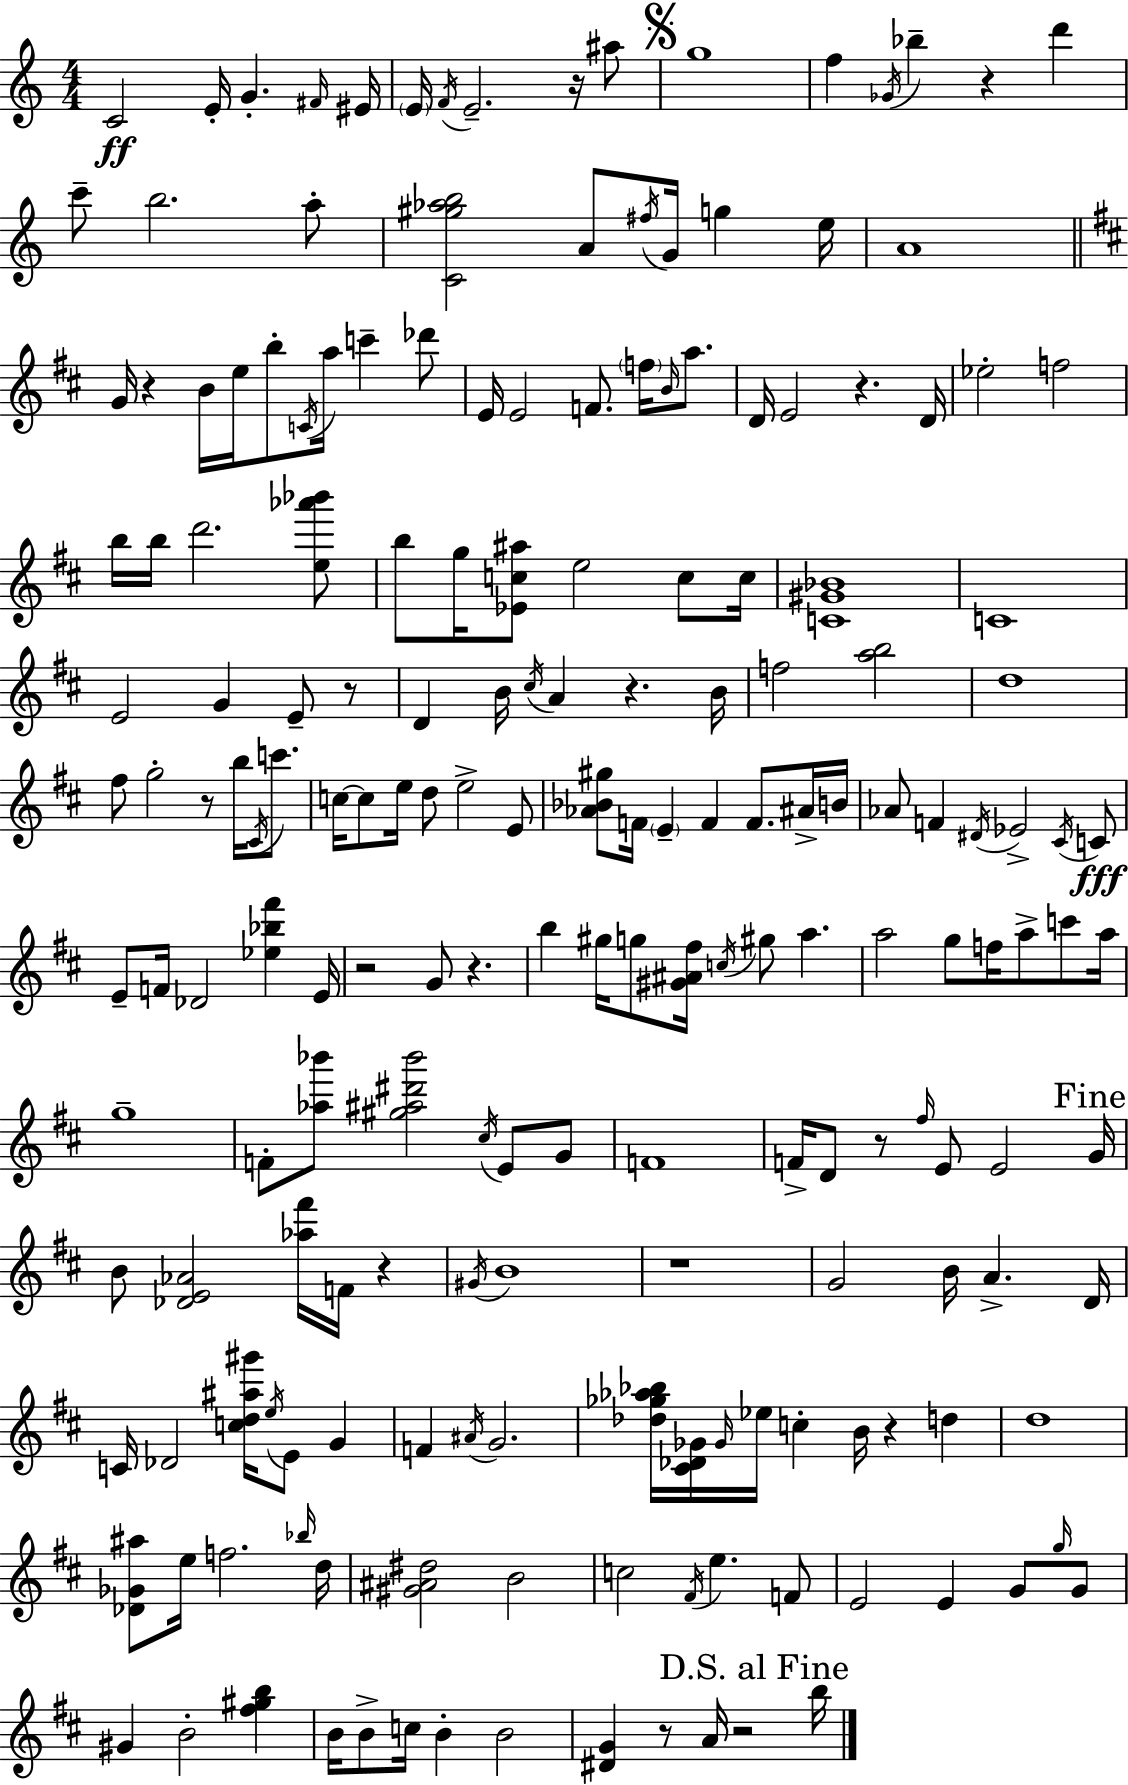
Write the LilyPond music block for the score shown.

{
  \clef treble
  \numericTimeSignature
  \time 4/4
  \key a \minor
  c'2\ff e'16-. g'4.-. \grace { fis'16 } eis'16 | \parenthesize e'16 \acciaccatura { f'16 } e'2.-- r16 ais''8 | \mark \markup { \musicglyph "scripts.segno" } g''1 | f''4 \acciaccatura { ges'16 } bes''4-- r4 d'''4 | \break c'''8-- b''2. a''8-. | <c' gis'' aes'' b''>2 a'8 \acciaccatura { fis''16 } g'16 g''4 e''16 | a'1 | \bar "||" \break \key d \major g'16 r4 b'16 e''16 b''8-. \acciaccatura { c'16 } a''16 c'''4-- des'''8 | e'16 e'2 f'8. \parenthesize f''16 \grace { b'16 } a''8. | d'16 e'2 r4. d'16 | ees''2-. f''2 | \break b''16 b''16 d'''2. <e'' aes''' bes'''>8 | b''8 g''16 <ees' c'' ais''>8 e''2 c''8 c''16 | <c' gis' bes'>1 | c'1 | \break e'2 g'4 e'8-- r8 | d'4 b'16 \acciaccatura { cis''16 } a'4 r4. b'16 | f''2 <a'' b''>2 | d''1 | \break fis''8 g''2-. r8 b''16 \acciaccatura { cis'16 } c'''8. | c''16~ c''8 e''16 d''8 e''2-> e'8 | <aes' bes' gis''>8 f'16 \parenthesize e'4-- f'4 f'8. ais'16-> b'16 | aes'8 f'4 \acciaccatura { dis'16 } ees'2-> \acciaccatura { cis'16 } c'8\fff | \break e'8-- f'16 des'2 <ees'' bes'' fis'''>4 e'16 | r2 g'8 r4. | b''4 gis''16 g''8 <gis' ais' fis''>16 \acciaccatura { c''16 } gis''8 a''4. | a''2 g''8 f''16 a''8-> c'''8 a''16 | \break g''1-- | f'8-. <aes'' bes'''>8 <gis'' ais'' dis''' bes'''>2 \acciaccatura { cis''16 } e'8 g'8 | f'1 | f'16-> d'8 r8 \grace { fis''16 } e'8 e'2 g'16 | \break \once \override Score.RehearsalMark.break-visibility = #begin-of-line-invisible \once \override Score.RehearsalMark.self-alignment-X = #RIGHT \mark "Fine" b'8 <des' e' aes'>2 <aes'' fis'''>16 f'16 r4 | \acciaccatura { gis'16 } b'1 | r1 | g'2 b'16 a'4.-> d'16 | \break c'16 des'2 <c'' d'' ais'' gis'''>16 \acciaccatura { e''16 } e'8 g'4 | f'4 \acciaccatura { ais'16 } g'2. | <des'' ges'' aes'' bes''>16 <cis' des' ges'>16 \grace { ges'16 } ees''16 c''4-. b'16 r4 d''4 | d''1 | \break <des' ges' ais''>8 e''16 f''2. \grace { bes''16 } d''16 | <gis' ais' dis''>2 b'2 | c''2 \acciaccatura { fis'16 } e''4. f'8 | e'2 e'4 g'8 \grace { g''16 } g'8 | \break gis'4 b'2-. <fis'' gis'' b''>4 | b'16 b'8-> c''16 b'4-. b'2 | <dis' g'>4 r8 a'16 r2 b''16 | \once \override Score.RehearsalMark.break-visibility = #begin-of-line-invisible \once \override Score.RehearsalMark.self-alignment-X = #RIGHT \mark "D.S. al Fine" \bar "|."
}